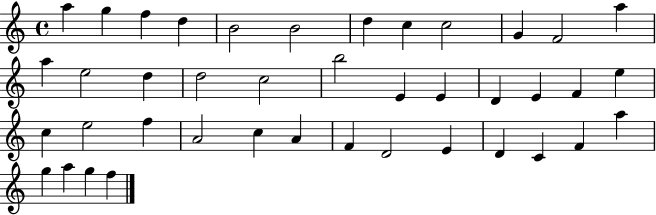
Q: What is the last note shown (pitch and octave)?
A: F5